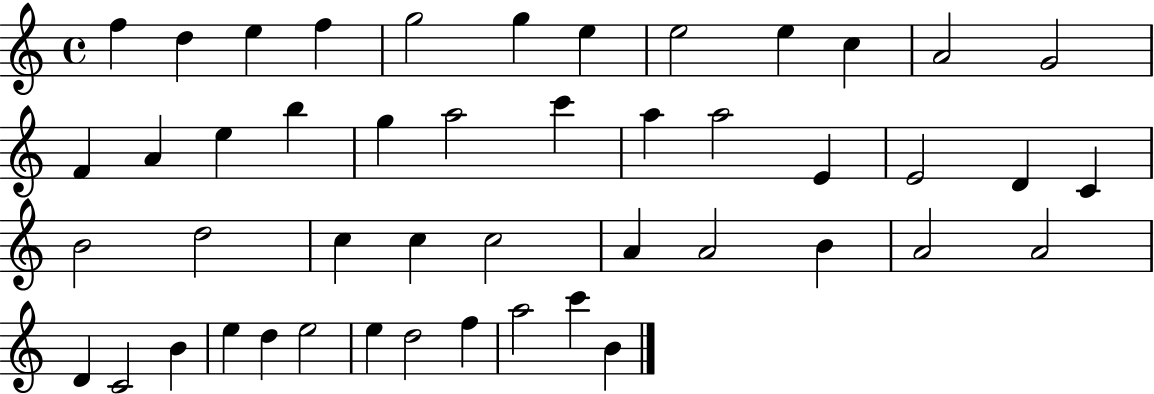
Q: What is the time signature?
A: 4/4